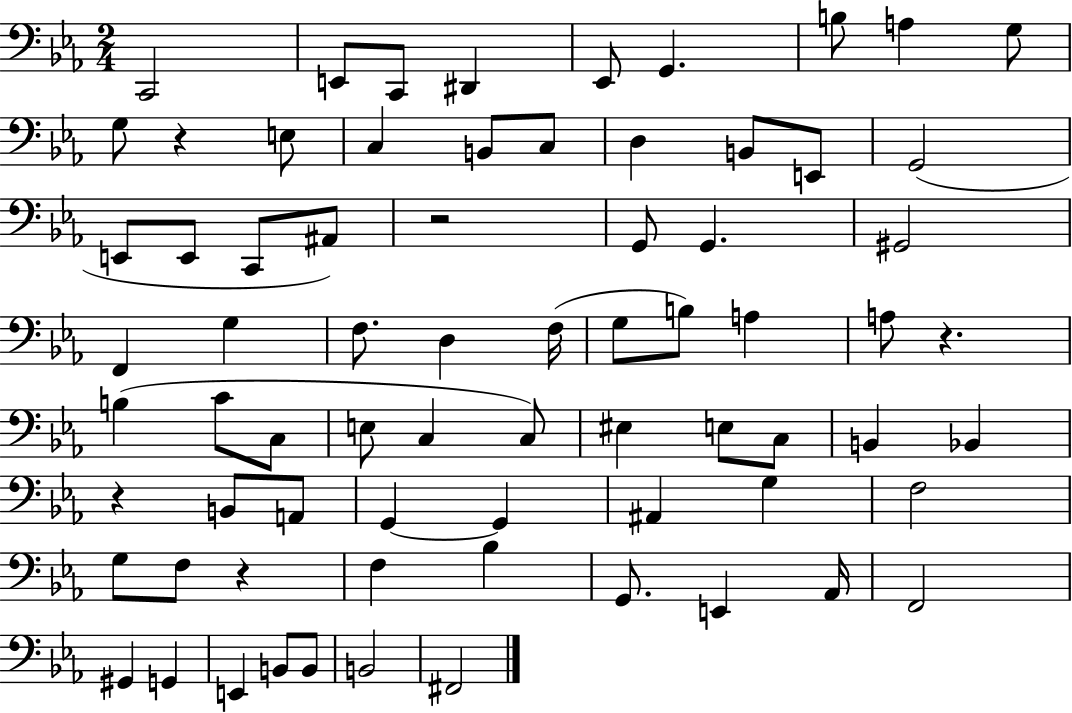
{
  \clef bass
  \numericTimeSignature
  \time 2/4
  \key ees \major
  c,2 | e,8 c,8 dis,4 | ees,8 g,4. | b8 a4 g8 | \break g8 r4 e8 | c4 b,8 c8 | d4 b,8 e,8 | g,2( | \break e,8 e,8 c,8 ais,8) | r2 | g,8 g,4. | gis,2 | \break f,4 g4 | f8. d4 f16( | g8 b8) a4 | a8 r4. | \break b4( c'8 c8 | e8 c4 c8) | eis4 e8 c8 | b,4 bes,4 | \break r4 b,8 a,8 | g,4~ g,4 | ais,4 g4 | f2 | \break g8 f8 r4 | f4 bes4 | g,8. e,4 aes,16 | f,2 | \break gis,4 g,4 | e,4 b,8 b,8 | b,2 | fis,2 | \break \bar "|."
}